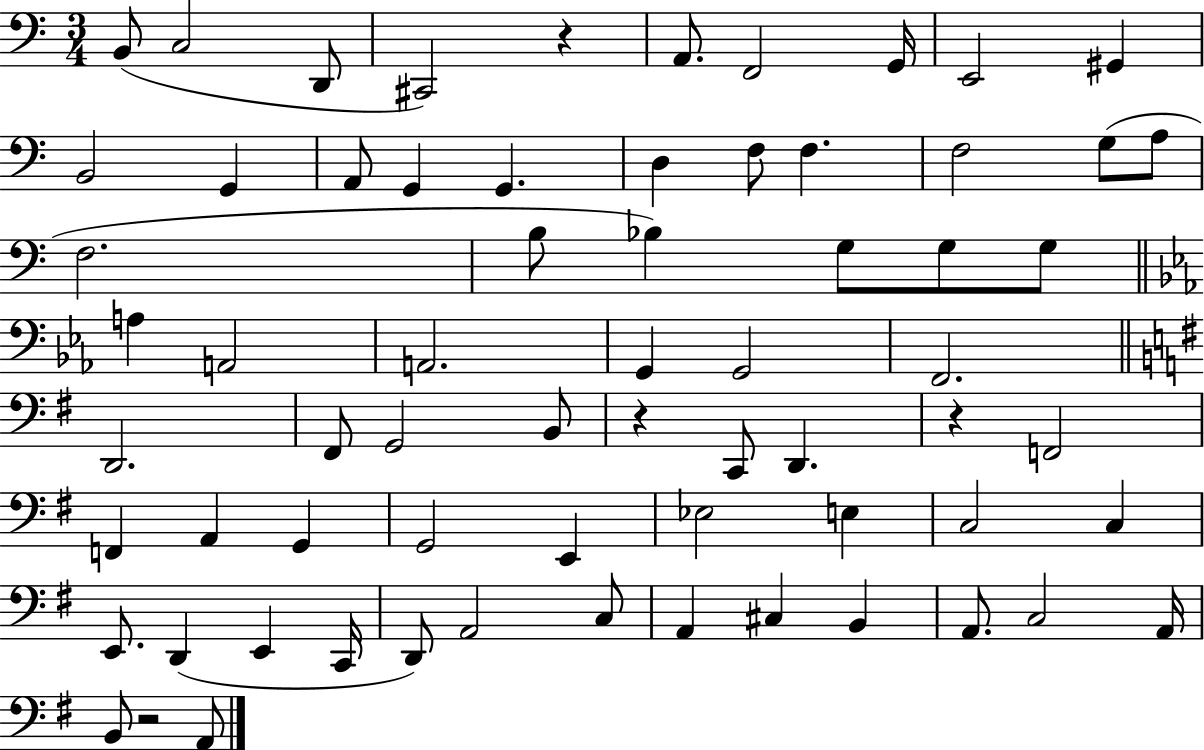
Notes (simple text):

B2/e C3/h D2/e C#2/h R/q A2/e. F2/h G2/s E2/h G#2/q B2/h G2/q A2/e G2/q G2/q. D3/q F3/e F3/q. F3/h G3/e A3/e F3/h. B3/e Bb3/q G3/e G3/e G3/e A3/q A2/h A2/h. G2/q G2/h F2/h. D2/h. F#2/e G2/h B2/e R/q C2/e D2/q. R/q F2/h F2/q A2/q G2/q G2/h E2/q Eb3/h E3/q C3/h C3/q E2/e. D2/q E2/q C2/s D2/e A2/h C3/e A2/q C#3/q B2/q A2/e. C3/h A2/s B2/e R/h A2/e